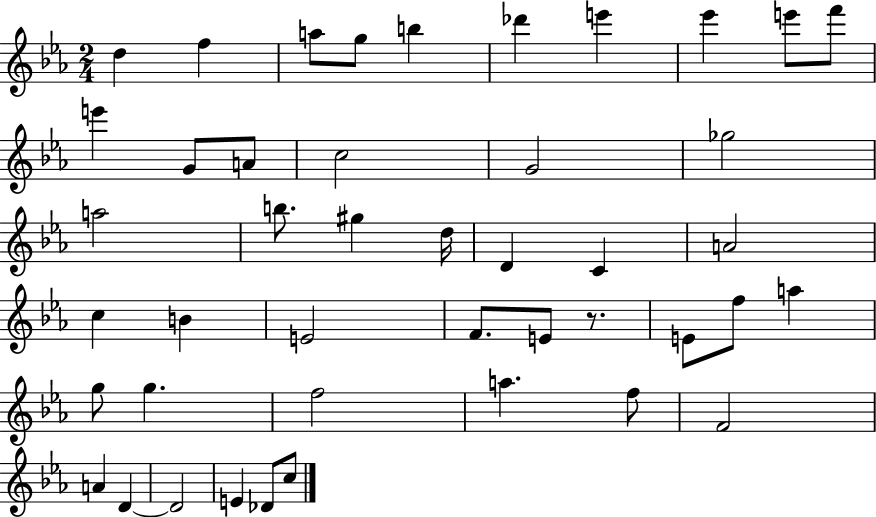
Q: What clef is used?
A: treble